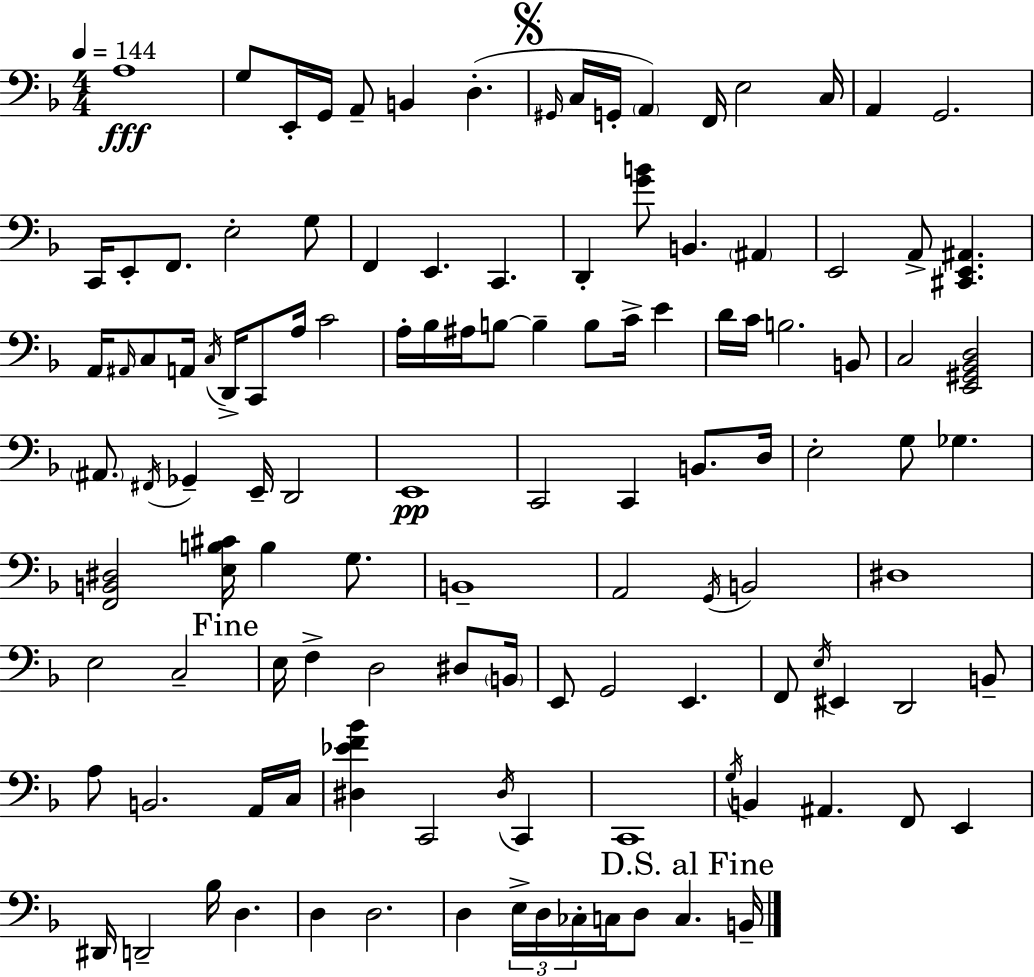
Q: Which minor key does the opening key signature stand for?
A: D minor